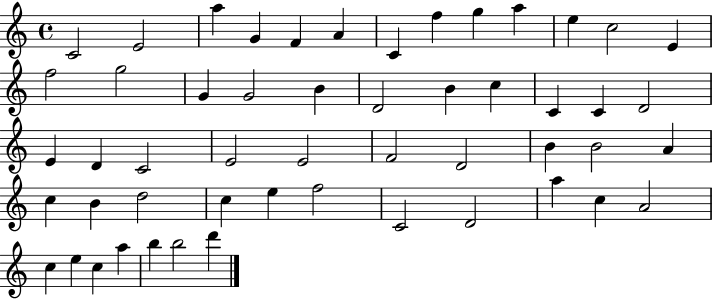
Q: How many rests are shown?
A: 0